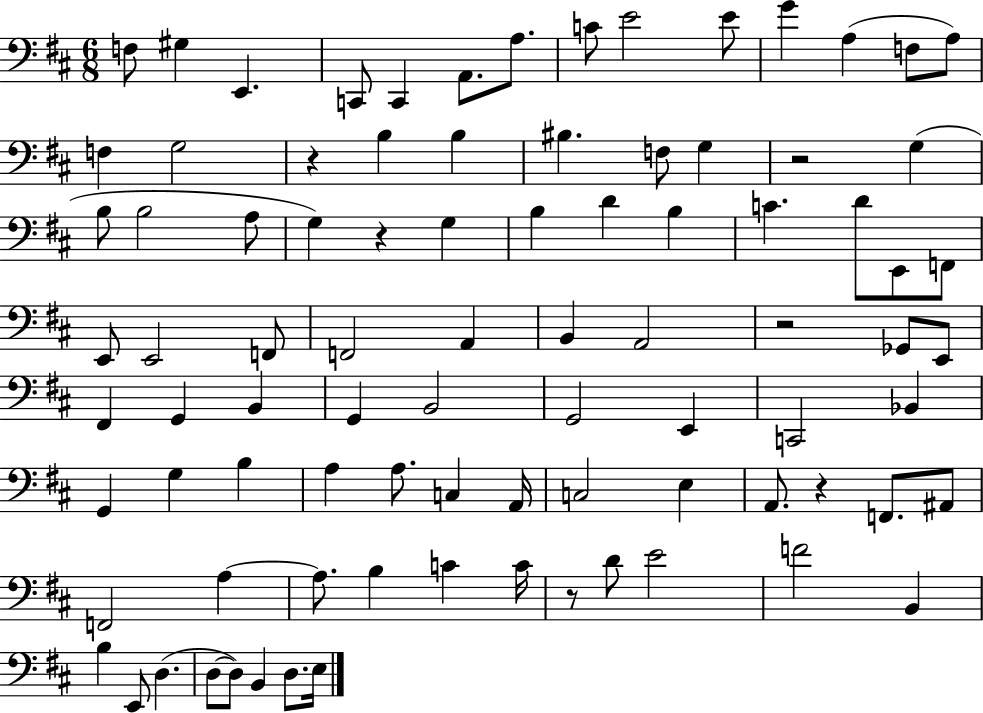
{
  \clef bass
  \numericTimeSignature
  \time 6/8
  \key d \major
  f8 gis4 e,4. | c,8 c,4 a,8. a8. | c'8 e'2 e'8 | g'4 a4( f8 a8) | \break f4 g2 | r4 b4 b4 | bis4. f8 g4 | r2 g4( | \break b8 b2 a8 | g4) r4 g4 | b4 d'4 b4 | c'4. d'8 e,8 f,8 | \break e,8 e,2 f,8 | f,2 a,4 | b,4 a,2 | r2 ges,8 e,8 | \break fis,4 g,4 b,4 | g,4 b,2 | g,2 e,4 | c,2 bes,4 | \break g,4 g4 b4 | a4 a8. c4 a,16 | c2 e4 | a,8. r4 f,8. ais,8 | \break f,2 a4~ | a8. b4 c'4 c'16 | r8 d'8 e'2 | f'2 b,4 | \break b4 e,8 d4.( | d8~ d8) b,4 d8. e16 | \bar "|."
}